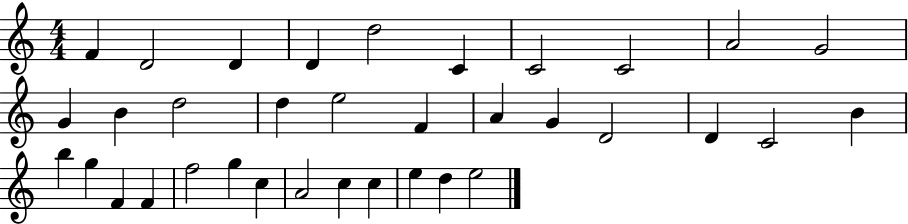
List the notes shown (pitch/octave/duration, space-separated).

F4/q D4/h D4/q D4/q D5/h C4/q C4/h C4/h A4/h G4/h G4/q B4/q D5/h D5/q E5/h F4/q A4/q G4/q D4/h D4/q C4/h B4/q B5/q G5/q F4/q F4/q F5/h G5/q C5/q A4/h C5/q C5/q E5/q D5/q E5/h